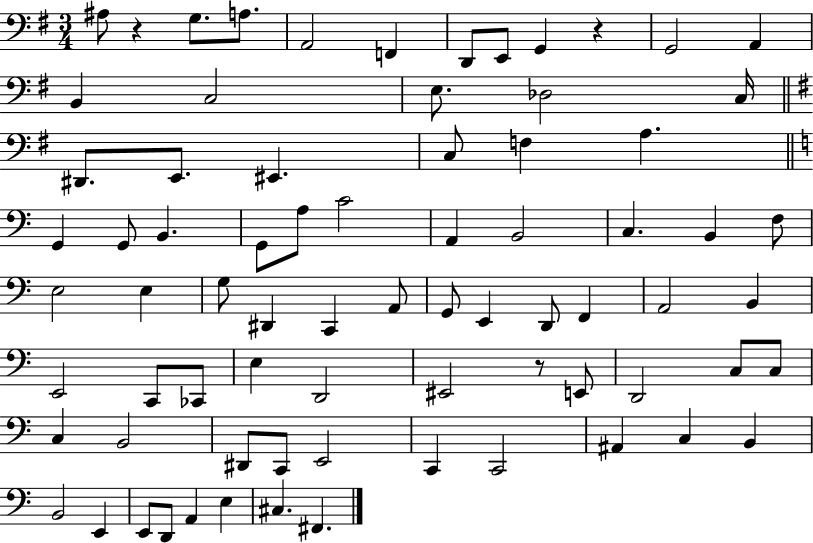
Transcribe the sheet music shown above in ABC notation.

X:1
T:
M:3/4
L:1/8
K:G clef=bass
^A, z2 G,3/2 =A,3/2 | A,,4 =F,,2 | D,, E,, G,,2 z2 | G,,4 A,,2 |
B,,2 C,4 | E,3/2 _D,4 C,/2 ||
K:G clef=bass
^D,,3/2 E,,3/2 ^E,,3 | C, =F,2 A,3 ||
K:C clef=bass
G,,2 G,, B,,3 | G,, A, C4 | A,,2 B,,4 | C,3 B,,2 F, |
E,4 E,2 | G, ^D,,2 C,,2 A,, | G,, E,,2 D,, F,,2 | A,,4 B,,2 |
E,,4 C,, _C,, | E,2 D,,4 | ^E,,4 z =E,, | D,,4 C, C, |
C,2 B,,4 | ^D,, C,, E,,4 | C,,2 C,,4 | ^A,,2 C,2 B,,2 |
B,,4 E,,2 | E,, D,, A,,2 E,2 | ^C,3 ^F,,3 |]